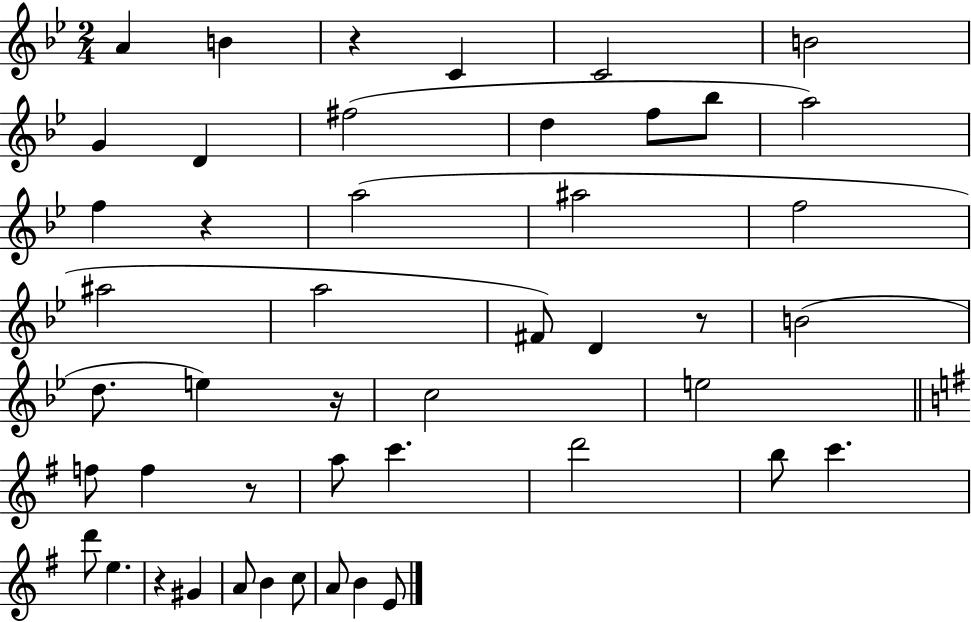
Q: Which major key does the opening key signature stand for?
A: Bb major